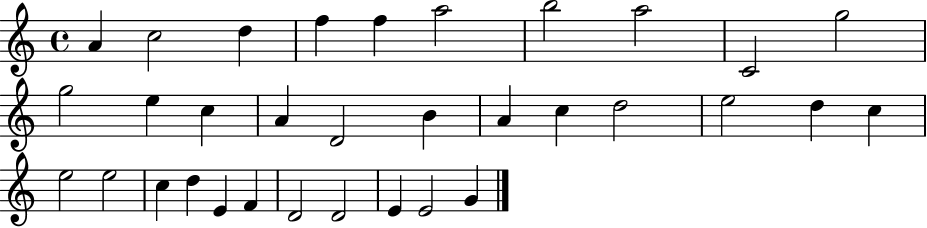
{
  \clef treble
  \time 4/4
  \defaultTimeSignature
  \key c \major
  a'4 c''2 d''4 | f''4 f''4 a''2 | b''2 a''2 | c'2 g''2 | \break g''2 e''4 c''4 | a'4 d'2 b'4 | a'4 c''4 d''2 | e''2 d''4 c''4 | \break e''2 e''2 | c''4 d''4 e'4 f'4 | d'2 d'2 | e'4 e'2 g'4 | \break \bar "|."
}